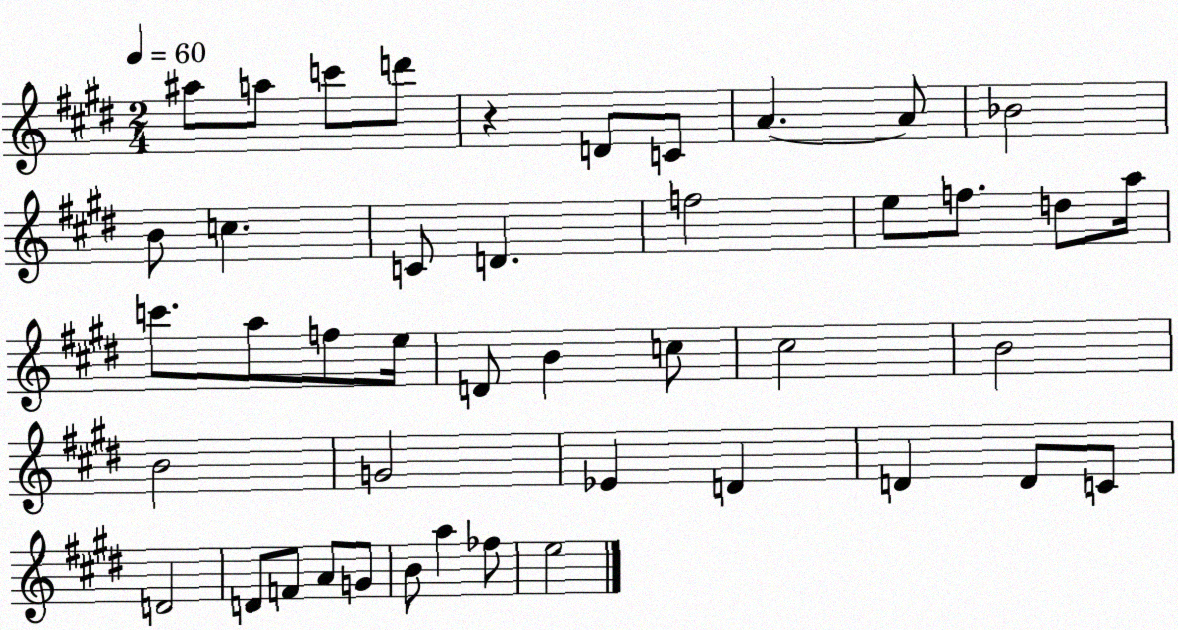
X:1
T:
M:2/4
L:1/8
Q:1/4=60
K:E
^a =a =c' =d' | z2 =D =C | A3- A | _B4 |
B =c3 | =C =D3 | =f4 | e =f3/2 =d a/2 |
=c'3/2 a =f e/2 | =D B2 =c | c4 | B4 |
B4 | =G4 | _E2 =D2 | =D2 =D =C |
=D4 | =D =F A =G | B a2 _f | e4 |]